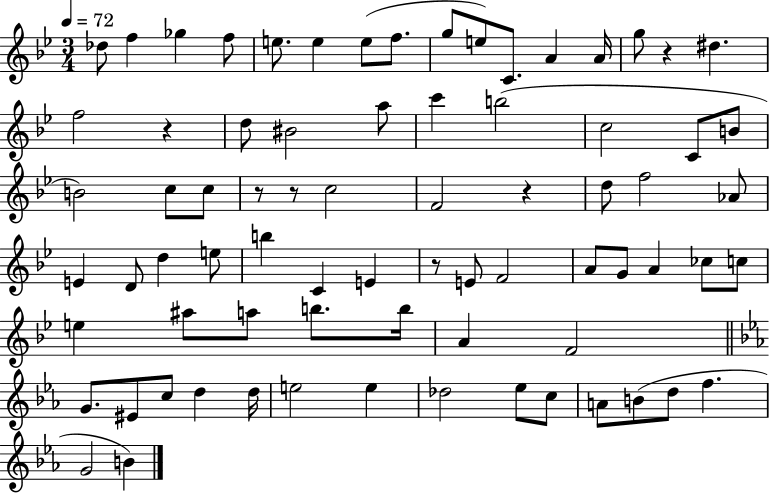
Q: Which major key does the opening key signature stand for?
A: Bb major